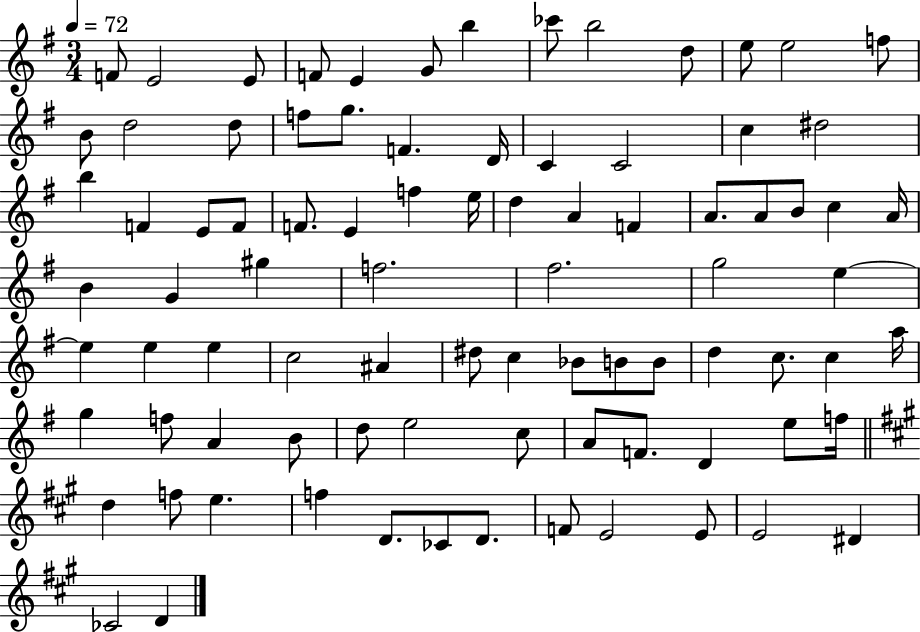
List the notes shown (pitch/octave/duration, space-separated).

F4/e E4/h E4/e F4/e E4/q G4/e B5/q Cb6/e B5/h D5/e E5/e E5/h F5/e B4/e D5/h D5/e F5/e G5/e. F4/q. D4/s C4/q C4/h C5/q D#5/h B5/q F4/q E4/e F4/e F4/e. E4/q F5/q E5/s D5/q A4/q F4/q A4/e. A4/e B4/e C5/q A4/s B4/q G4/q G#5/q F5/h. F#5/h. G5/h E5/q E5/q E5/q E5/q C5/h A#4/q D#5/e C5/q Bb4/e B4/e B4/e D5/q C5/e. C5/q A5/s G5/q F5/e A4/q B4/e D5/e E5/h C5/e A4/e F4/e. D4/q E5/e F5/s D5/q F5/e E5/q. F5/q D4/e. Cb4/e D4/e. F4/e E4/h E4/e E4/h D#4/q Cb4/h D4/q